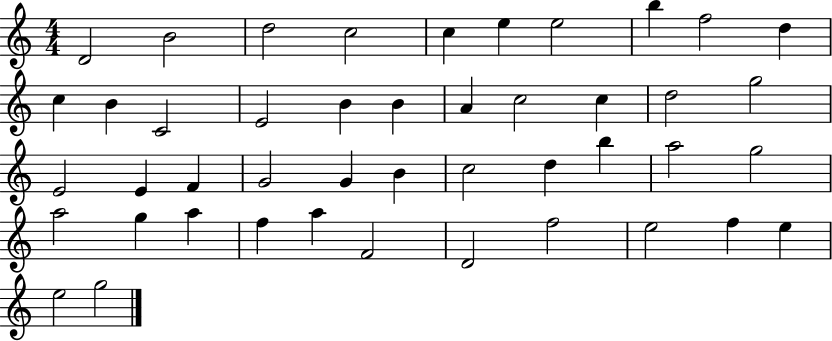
X:1
T:
M:4/4
L:1/8
K:C
D4 B4 | d4 c4 | c2 e2 e4 | b2 f4 d2 |
c2 B2 C4 | E4 B2 B2 | A2 c4 c2 | d4 g4 |
E4 E2 F2 | G4 G2 B2 | c4 d2 b2 | a4 g4 |
a4 g2 a2 | f2 a2 F4 | D4 f4 | e4 f2 e2 |
e4 g4 |]